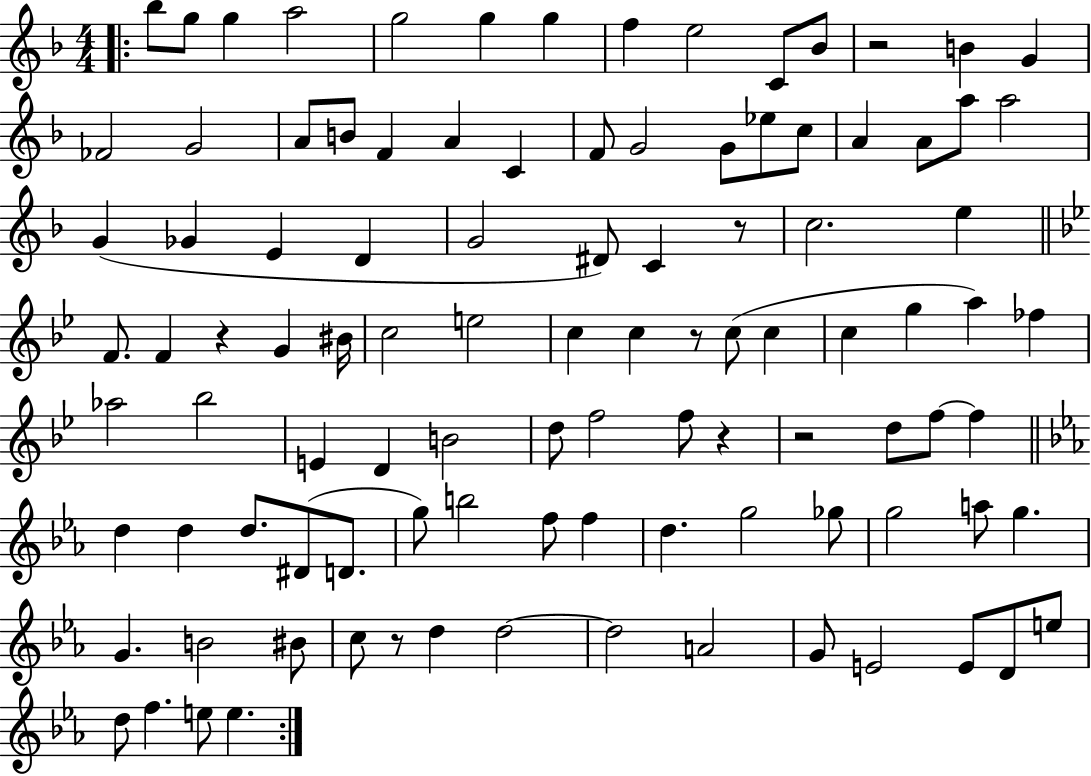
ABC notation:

X:1
T:
M:4/4
L:1/8
K:F
|: b g g2 a4 | g4 g2 g2 | f2 e4 C B | z4 =B2 G2 |
_F4 G4 | A =B F2 A2 C2 | F G4 G _e c | A2 A a a4 |
(G2 _G2 E2 D2 | G4 ^D) C2 z | c6 e2 ||
K:Bb
F3/2 F2 z2 G2 ^B/2 | c4 =e4 | c2 c2 z (c c2 | c2 g2 a2) _f2 |
_a4 b4 | =E2 D2 =B4 | d f4 f z2 | z4 d f- f2 ||
K:Eb
d2 d2 d3/2 (^D =D3/2 | g) =b4 f f2 | d3 g4 _g | g4 =a g3 |
G3 =B4 ^B | c z d2 d4- | d4 =A4 | G =E4 =E D =e |
d f3 =e =e3 :|